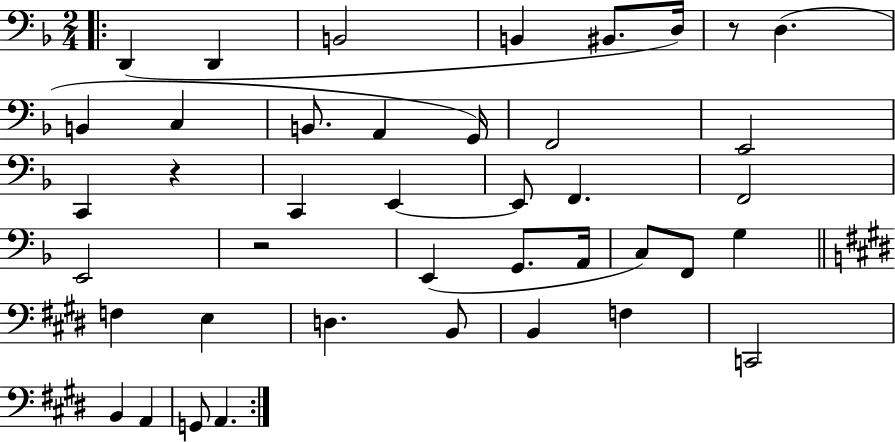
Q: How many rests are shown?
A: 3